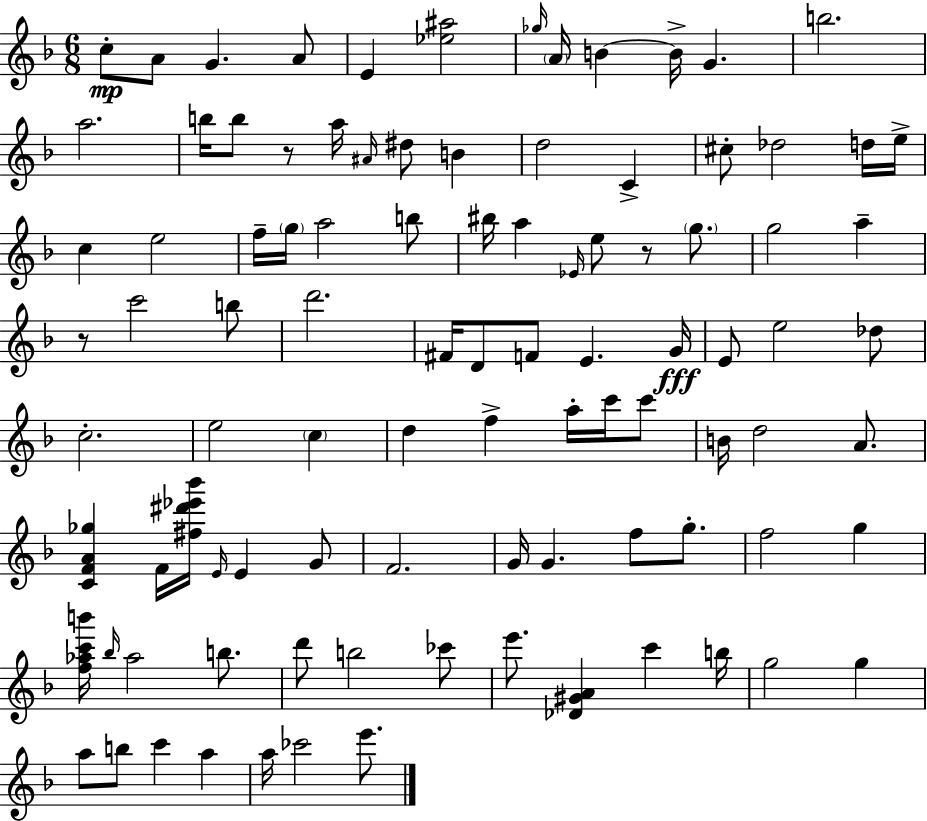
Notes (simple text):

C5/e A4/e G4/q. A4/e E4/q [Eb5,A#5]/h {Gb5/s} A4/s B4/q B4/s G4/q. B5/h. A5/h. B5/s B5/e R/e A5/s {A#4/s} D#5/e B4/q D5/h C4/q C#5/e Db5/h D5/s E5/s C5/q E5/h F5/s G5/s A5/h B5/e B#5/s A5/q {Eb4/s} E5/e R/e G5/e. G5/h A5/q R/e C6/h B5/e D6/h. F#4/s D4/e F4/e E4/q. G4/s E4/e E5/h Db5/e C5/h. E5/h C5/q D5/q F5/q A5/s C6/s C6/e B4/s D5/h A4/e. [C4,F4,A4,Gb5]/q F4/s [F#5,D#6,Eb6,Bb6]/s {E4/s} E4/q G4/e F4/h. G4/s G4/q. F5/e G5/e. F5/h G5/q [F5,Ab5,C6,B6]/s {Bb5/s} Ab5/h B5/e. D6/e B5/h Cb6/e E6/e. [Db4,G#4,A4]/q C6/q B5/s G5/h G5/q A5/e B5/e C6/q A5/q A5/s Cb6/h E6/e.